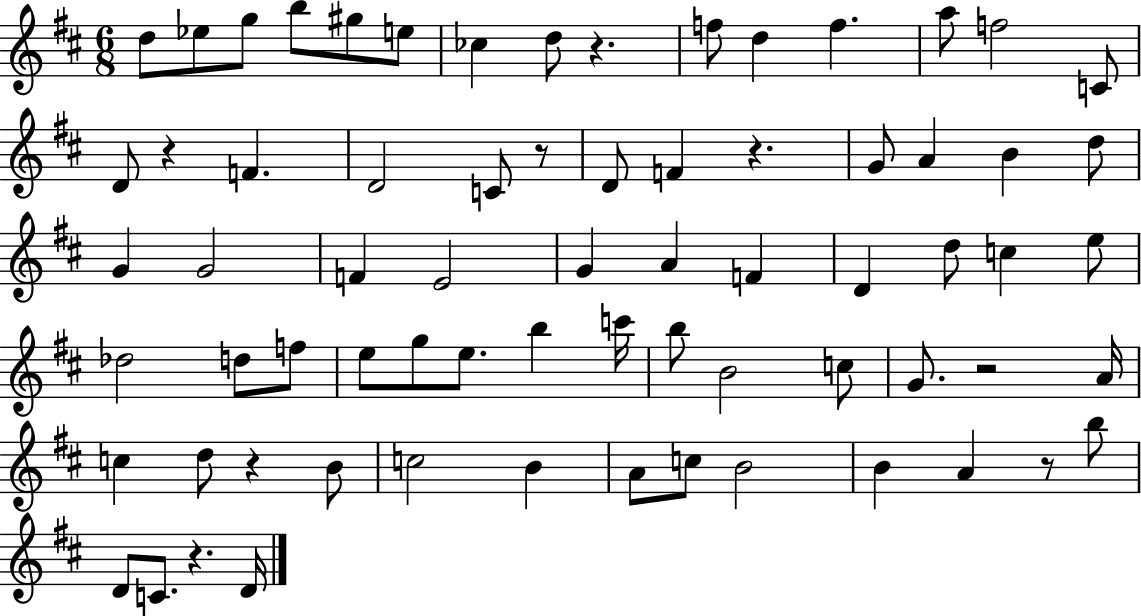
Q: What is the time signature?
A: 6/8